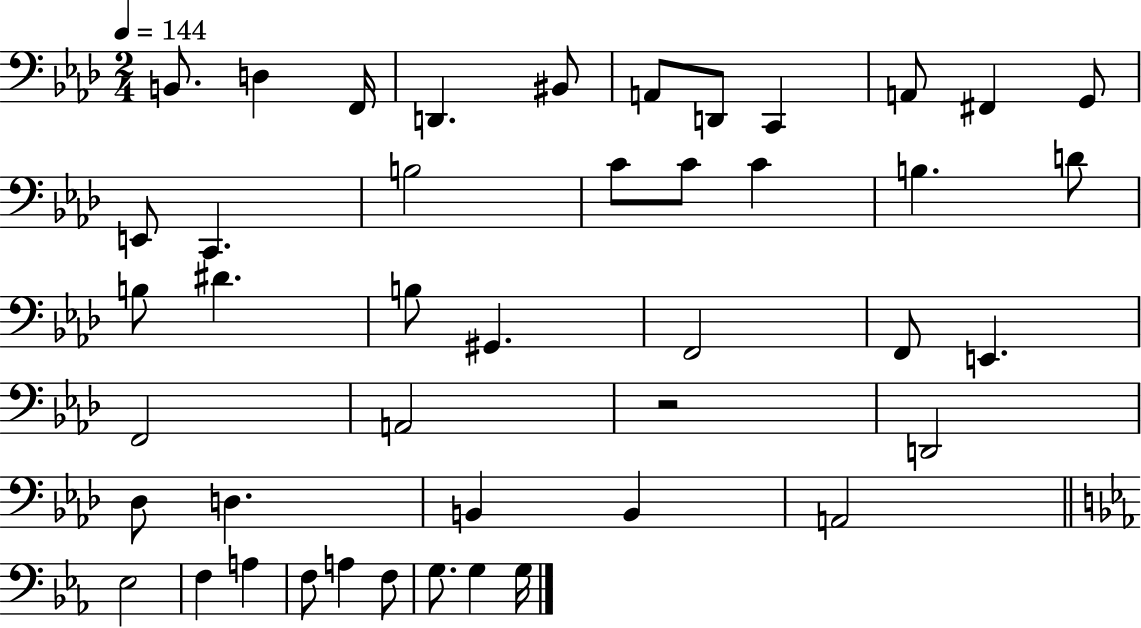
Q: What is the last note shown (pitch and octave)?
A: G3